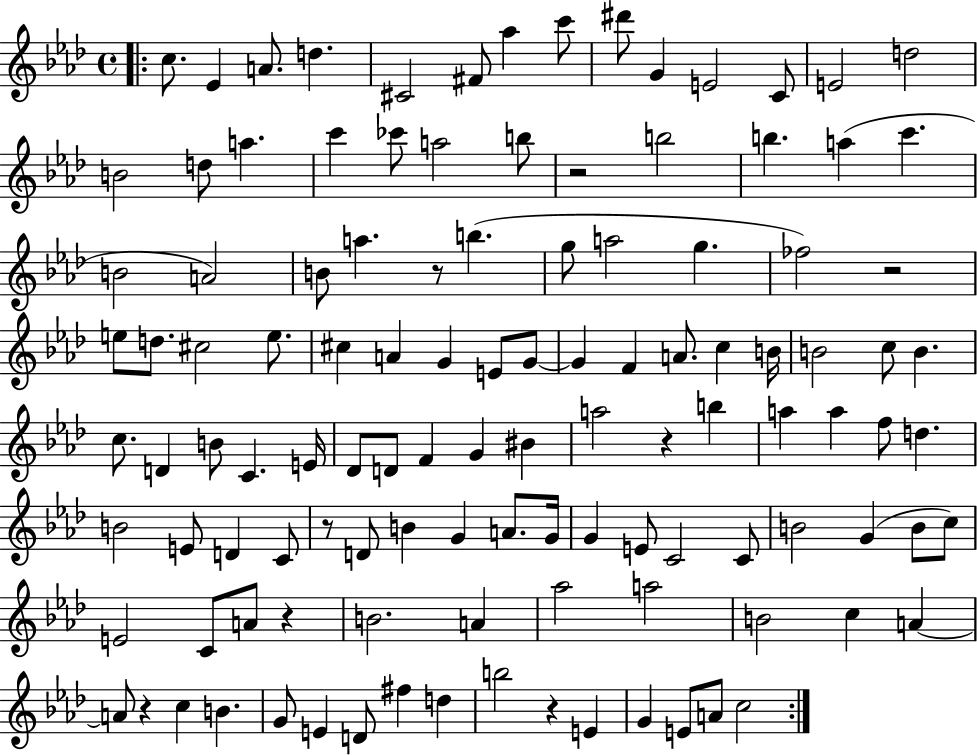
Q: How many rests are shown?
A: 8